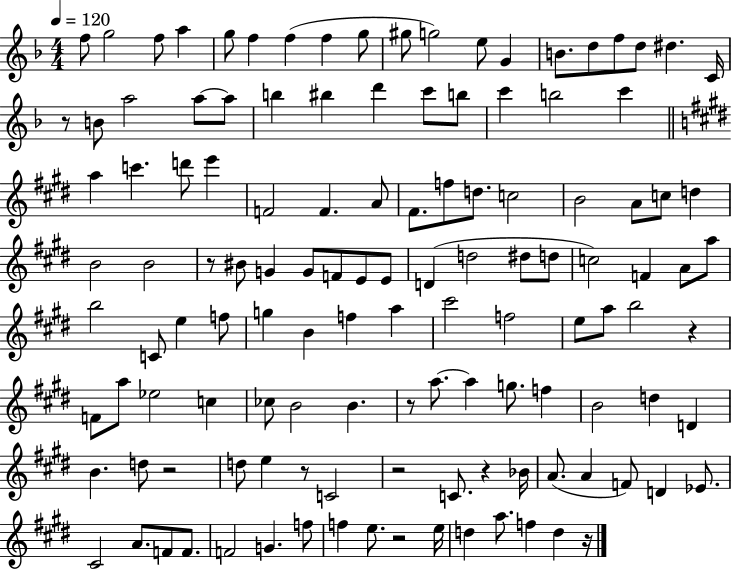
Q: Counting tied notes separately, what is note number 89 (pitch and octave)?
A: D4